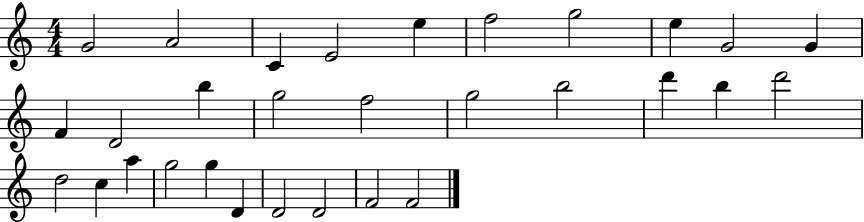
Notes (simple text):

G4/h A4/h C4/q E4/h E5/q F5/h G5/h E5/q G4/h G4/q F4/q D4/h B5/q G5/h F5/h G5/h B5/h D6/q B5/q D6/h D5/h C5/q A5/q G5/h G5/q D4/q D4/h D4/h F4/h F4/h